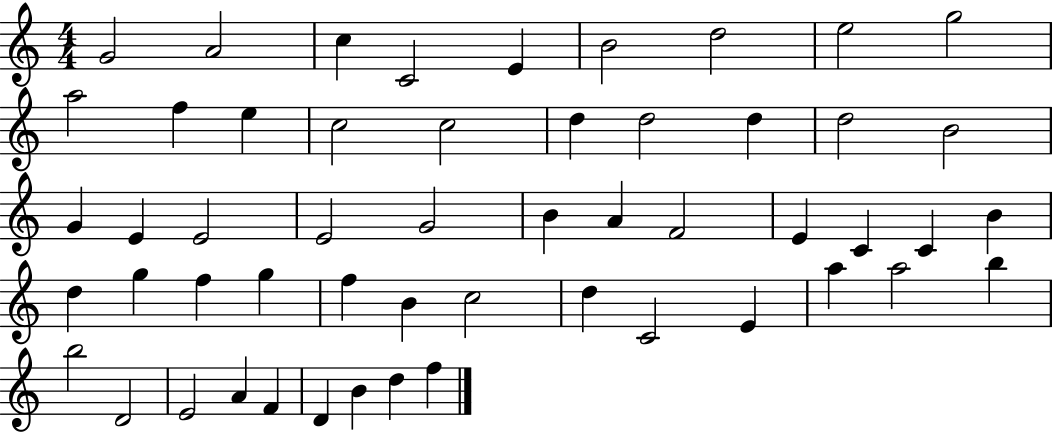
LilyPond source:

{
  \clef treble
  \numericTimeSignature
  \time 4/4
  \key c \major
  g'2 a'2 | c''4 c'2 e'4 | b'2 d''2 | e''2 g''2 | \break a''2 f''4 e''4 | c''2 c''2 | d''4 d''2 d''4 | d''2 b'2 | \break g'4 e'4 e'2 | e'2 g'2 | b'4 a'4 f'2 | e'4 c'4 c'4 b'4 | \break d''4 g''4 f''4 g''4 | f''4 b'4 c''2 | d''4 c'2 e'4 | a''4 a''2 b''4 | \break b''2 d'2 | e'2 a'4 f'4 | d'4 b'4 d''4 f''4 | \bar "|."
}